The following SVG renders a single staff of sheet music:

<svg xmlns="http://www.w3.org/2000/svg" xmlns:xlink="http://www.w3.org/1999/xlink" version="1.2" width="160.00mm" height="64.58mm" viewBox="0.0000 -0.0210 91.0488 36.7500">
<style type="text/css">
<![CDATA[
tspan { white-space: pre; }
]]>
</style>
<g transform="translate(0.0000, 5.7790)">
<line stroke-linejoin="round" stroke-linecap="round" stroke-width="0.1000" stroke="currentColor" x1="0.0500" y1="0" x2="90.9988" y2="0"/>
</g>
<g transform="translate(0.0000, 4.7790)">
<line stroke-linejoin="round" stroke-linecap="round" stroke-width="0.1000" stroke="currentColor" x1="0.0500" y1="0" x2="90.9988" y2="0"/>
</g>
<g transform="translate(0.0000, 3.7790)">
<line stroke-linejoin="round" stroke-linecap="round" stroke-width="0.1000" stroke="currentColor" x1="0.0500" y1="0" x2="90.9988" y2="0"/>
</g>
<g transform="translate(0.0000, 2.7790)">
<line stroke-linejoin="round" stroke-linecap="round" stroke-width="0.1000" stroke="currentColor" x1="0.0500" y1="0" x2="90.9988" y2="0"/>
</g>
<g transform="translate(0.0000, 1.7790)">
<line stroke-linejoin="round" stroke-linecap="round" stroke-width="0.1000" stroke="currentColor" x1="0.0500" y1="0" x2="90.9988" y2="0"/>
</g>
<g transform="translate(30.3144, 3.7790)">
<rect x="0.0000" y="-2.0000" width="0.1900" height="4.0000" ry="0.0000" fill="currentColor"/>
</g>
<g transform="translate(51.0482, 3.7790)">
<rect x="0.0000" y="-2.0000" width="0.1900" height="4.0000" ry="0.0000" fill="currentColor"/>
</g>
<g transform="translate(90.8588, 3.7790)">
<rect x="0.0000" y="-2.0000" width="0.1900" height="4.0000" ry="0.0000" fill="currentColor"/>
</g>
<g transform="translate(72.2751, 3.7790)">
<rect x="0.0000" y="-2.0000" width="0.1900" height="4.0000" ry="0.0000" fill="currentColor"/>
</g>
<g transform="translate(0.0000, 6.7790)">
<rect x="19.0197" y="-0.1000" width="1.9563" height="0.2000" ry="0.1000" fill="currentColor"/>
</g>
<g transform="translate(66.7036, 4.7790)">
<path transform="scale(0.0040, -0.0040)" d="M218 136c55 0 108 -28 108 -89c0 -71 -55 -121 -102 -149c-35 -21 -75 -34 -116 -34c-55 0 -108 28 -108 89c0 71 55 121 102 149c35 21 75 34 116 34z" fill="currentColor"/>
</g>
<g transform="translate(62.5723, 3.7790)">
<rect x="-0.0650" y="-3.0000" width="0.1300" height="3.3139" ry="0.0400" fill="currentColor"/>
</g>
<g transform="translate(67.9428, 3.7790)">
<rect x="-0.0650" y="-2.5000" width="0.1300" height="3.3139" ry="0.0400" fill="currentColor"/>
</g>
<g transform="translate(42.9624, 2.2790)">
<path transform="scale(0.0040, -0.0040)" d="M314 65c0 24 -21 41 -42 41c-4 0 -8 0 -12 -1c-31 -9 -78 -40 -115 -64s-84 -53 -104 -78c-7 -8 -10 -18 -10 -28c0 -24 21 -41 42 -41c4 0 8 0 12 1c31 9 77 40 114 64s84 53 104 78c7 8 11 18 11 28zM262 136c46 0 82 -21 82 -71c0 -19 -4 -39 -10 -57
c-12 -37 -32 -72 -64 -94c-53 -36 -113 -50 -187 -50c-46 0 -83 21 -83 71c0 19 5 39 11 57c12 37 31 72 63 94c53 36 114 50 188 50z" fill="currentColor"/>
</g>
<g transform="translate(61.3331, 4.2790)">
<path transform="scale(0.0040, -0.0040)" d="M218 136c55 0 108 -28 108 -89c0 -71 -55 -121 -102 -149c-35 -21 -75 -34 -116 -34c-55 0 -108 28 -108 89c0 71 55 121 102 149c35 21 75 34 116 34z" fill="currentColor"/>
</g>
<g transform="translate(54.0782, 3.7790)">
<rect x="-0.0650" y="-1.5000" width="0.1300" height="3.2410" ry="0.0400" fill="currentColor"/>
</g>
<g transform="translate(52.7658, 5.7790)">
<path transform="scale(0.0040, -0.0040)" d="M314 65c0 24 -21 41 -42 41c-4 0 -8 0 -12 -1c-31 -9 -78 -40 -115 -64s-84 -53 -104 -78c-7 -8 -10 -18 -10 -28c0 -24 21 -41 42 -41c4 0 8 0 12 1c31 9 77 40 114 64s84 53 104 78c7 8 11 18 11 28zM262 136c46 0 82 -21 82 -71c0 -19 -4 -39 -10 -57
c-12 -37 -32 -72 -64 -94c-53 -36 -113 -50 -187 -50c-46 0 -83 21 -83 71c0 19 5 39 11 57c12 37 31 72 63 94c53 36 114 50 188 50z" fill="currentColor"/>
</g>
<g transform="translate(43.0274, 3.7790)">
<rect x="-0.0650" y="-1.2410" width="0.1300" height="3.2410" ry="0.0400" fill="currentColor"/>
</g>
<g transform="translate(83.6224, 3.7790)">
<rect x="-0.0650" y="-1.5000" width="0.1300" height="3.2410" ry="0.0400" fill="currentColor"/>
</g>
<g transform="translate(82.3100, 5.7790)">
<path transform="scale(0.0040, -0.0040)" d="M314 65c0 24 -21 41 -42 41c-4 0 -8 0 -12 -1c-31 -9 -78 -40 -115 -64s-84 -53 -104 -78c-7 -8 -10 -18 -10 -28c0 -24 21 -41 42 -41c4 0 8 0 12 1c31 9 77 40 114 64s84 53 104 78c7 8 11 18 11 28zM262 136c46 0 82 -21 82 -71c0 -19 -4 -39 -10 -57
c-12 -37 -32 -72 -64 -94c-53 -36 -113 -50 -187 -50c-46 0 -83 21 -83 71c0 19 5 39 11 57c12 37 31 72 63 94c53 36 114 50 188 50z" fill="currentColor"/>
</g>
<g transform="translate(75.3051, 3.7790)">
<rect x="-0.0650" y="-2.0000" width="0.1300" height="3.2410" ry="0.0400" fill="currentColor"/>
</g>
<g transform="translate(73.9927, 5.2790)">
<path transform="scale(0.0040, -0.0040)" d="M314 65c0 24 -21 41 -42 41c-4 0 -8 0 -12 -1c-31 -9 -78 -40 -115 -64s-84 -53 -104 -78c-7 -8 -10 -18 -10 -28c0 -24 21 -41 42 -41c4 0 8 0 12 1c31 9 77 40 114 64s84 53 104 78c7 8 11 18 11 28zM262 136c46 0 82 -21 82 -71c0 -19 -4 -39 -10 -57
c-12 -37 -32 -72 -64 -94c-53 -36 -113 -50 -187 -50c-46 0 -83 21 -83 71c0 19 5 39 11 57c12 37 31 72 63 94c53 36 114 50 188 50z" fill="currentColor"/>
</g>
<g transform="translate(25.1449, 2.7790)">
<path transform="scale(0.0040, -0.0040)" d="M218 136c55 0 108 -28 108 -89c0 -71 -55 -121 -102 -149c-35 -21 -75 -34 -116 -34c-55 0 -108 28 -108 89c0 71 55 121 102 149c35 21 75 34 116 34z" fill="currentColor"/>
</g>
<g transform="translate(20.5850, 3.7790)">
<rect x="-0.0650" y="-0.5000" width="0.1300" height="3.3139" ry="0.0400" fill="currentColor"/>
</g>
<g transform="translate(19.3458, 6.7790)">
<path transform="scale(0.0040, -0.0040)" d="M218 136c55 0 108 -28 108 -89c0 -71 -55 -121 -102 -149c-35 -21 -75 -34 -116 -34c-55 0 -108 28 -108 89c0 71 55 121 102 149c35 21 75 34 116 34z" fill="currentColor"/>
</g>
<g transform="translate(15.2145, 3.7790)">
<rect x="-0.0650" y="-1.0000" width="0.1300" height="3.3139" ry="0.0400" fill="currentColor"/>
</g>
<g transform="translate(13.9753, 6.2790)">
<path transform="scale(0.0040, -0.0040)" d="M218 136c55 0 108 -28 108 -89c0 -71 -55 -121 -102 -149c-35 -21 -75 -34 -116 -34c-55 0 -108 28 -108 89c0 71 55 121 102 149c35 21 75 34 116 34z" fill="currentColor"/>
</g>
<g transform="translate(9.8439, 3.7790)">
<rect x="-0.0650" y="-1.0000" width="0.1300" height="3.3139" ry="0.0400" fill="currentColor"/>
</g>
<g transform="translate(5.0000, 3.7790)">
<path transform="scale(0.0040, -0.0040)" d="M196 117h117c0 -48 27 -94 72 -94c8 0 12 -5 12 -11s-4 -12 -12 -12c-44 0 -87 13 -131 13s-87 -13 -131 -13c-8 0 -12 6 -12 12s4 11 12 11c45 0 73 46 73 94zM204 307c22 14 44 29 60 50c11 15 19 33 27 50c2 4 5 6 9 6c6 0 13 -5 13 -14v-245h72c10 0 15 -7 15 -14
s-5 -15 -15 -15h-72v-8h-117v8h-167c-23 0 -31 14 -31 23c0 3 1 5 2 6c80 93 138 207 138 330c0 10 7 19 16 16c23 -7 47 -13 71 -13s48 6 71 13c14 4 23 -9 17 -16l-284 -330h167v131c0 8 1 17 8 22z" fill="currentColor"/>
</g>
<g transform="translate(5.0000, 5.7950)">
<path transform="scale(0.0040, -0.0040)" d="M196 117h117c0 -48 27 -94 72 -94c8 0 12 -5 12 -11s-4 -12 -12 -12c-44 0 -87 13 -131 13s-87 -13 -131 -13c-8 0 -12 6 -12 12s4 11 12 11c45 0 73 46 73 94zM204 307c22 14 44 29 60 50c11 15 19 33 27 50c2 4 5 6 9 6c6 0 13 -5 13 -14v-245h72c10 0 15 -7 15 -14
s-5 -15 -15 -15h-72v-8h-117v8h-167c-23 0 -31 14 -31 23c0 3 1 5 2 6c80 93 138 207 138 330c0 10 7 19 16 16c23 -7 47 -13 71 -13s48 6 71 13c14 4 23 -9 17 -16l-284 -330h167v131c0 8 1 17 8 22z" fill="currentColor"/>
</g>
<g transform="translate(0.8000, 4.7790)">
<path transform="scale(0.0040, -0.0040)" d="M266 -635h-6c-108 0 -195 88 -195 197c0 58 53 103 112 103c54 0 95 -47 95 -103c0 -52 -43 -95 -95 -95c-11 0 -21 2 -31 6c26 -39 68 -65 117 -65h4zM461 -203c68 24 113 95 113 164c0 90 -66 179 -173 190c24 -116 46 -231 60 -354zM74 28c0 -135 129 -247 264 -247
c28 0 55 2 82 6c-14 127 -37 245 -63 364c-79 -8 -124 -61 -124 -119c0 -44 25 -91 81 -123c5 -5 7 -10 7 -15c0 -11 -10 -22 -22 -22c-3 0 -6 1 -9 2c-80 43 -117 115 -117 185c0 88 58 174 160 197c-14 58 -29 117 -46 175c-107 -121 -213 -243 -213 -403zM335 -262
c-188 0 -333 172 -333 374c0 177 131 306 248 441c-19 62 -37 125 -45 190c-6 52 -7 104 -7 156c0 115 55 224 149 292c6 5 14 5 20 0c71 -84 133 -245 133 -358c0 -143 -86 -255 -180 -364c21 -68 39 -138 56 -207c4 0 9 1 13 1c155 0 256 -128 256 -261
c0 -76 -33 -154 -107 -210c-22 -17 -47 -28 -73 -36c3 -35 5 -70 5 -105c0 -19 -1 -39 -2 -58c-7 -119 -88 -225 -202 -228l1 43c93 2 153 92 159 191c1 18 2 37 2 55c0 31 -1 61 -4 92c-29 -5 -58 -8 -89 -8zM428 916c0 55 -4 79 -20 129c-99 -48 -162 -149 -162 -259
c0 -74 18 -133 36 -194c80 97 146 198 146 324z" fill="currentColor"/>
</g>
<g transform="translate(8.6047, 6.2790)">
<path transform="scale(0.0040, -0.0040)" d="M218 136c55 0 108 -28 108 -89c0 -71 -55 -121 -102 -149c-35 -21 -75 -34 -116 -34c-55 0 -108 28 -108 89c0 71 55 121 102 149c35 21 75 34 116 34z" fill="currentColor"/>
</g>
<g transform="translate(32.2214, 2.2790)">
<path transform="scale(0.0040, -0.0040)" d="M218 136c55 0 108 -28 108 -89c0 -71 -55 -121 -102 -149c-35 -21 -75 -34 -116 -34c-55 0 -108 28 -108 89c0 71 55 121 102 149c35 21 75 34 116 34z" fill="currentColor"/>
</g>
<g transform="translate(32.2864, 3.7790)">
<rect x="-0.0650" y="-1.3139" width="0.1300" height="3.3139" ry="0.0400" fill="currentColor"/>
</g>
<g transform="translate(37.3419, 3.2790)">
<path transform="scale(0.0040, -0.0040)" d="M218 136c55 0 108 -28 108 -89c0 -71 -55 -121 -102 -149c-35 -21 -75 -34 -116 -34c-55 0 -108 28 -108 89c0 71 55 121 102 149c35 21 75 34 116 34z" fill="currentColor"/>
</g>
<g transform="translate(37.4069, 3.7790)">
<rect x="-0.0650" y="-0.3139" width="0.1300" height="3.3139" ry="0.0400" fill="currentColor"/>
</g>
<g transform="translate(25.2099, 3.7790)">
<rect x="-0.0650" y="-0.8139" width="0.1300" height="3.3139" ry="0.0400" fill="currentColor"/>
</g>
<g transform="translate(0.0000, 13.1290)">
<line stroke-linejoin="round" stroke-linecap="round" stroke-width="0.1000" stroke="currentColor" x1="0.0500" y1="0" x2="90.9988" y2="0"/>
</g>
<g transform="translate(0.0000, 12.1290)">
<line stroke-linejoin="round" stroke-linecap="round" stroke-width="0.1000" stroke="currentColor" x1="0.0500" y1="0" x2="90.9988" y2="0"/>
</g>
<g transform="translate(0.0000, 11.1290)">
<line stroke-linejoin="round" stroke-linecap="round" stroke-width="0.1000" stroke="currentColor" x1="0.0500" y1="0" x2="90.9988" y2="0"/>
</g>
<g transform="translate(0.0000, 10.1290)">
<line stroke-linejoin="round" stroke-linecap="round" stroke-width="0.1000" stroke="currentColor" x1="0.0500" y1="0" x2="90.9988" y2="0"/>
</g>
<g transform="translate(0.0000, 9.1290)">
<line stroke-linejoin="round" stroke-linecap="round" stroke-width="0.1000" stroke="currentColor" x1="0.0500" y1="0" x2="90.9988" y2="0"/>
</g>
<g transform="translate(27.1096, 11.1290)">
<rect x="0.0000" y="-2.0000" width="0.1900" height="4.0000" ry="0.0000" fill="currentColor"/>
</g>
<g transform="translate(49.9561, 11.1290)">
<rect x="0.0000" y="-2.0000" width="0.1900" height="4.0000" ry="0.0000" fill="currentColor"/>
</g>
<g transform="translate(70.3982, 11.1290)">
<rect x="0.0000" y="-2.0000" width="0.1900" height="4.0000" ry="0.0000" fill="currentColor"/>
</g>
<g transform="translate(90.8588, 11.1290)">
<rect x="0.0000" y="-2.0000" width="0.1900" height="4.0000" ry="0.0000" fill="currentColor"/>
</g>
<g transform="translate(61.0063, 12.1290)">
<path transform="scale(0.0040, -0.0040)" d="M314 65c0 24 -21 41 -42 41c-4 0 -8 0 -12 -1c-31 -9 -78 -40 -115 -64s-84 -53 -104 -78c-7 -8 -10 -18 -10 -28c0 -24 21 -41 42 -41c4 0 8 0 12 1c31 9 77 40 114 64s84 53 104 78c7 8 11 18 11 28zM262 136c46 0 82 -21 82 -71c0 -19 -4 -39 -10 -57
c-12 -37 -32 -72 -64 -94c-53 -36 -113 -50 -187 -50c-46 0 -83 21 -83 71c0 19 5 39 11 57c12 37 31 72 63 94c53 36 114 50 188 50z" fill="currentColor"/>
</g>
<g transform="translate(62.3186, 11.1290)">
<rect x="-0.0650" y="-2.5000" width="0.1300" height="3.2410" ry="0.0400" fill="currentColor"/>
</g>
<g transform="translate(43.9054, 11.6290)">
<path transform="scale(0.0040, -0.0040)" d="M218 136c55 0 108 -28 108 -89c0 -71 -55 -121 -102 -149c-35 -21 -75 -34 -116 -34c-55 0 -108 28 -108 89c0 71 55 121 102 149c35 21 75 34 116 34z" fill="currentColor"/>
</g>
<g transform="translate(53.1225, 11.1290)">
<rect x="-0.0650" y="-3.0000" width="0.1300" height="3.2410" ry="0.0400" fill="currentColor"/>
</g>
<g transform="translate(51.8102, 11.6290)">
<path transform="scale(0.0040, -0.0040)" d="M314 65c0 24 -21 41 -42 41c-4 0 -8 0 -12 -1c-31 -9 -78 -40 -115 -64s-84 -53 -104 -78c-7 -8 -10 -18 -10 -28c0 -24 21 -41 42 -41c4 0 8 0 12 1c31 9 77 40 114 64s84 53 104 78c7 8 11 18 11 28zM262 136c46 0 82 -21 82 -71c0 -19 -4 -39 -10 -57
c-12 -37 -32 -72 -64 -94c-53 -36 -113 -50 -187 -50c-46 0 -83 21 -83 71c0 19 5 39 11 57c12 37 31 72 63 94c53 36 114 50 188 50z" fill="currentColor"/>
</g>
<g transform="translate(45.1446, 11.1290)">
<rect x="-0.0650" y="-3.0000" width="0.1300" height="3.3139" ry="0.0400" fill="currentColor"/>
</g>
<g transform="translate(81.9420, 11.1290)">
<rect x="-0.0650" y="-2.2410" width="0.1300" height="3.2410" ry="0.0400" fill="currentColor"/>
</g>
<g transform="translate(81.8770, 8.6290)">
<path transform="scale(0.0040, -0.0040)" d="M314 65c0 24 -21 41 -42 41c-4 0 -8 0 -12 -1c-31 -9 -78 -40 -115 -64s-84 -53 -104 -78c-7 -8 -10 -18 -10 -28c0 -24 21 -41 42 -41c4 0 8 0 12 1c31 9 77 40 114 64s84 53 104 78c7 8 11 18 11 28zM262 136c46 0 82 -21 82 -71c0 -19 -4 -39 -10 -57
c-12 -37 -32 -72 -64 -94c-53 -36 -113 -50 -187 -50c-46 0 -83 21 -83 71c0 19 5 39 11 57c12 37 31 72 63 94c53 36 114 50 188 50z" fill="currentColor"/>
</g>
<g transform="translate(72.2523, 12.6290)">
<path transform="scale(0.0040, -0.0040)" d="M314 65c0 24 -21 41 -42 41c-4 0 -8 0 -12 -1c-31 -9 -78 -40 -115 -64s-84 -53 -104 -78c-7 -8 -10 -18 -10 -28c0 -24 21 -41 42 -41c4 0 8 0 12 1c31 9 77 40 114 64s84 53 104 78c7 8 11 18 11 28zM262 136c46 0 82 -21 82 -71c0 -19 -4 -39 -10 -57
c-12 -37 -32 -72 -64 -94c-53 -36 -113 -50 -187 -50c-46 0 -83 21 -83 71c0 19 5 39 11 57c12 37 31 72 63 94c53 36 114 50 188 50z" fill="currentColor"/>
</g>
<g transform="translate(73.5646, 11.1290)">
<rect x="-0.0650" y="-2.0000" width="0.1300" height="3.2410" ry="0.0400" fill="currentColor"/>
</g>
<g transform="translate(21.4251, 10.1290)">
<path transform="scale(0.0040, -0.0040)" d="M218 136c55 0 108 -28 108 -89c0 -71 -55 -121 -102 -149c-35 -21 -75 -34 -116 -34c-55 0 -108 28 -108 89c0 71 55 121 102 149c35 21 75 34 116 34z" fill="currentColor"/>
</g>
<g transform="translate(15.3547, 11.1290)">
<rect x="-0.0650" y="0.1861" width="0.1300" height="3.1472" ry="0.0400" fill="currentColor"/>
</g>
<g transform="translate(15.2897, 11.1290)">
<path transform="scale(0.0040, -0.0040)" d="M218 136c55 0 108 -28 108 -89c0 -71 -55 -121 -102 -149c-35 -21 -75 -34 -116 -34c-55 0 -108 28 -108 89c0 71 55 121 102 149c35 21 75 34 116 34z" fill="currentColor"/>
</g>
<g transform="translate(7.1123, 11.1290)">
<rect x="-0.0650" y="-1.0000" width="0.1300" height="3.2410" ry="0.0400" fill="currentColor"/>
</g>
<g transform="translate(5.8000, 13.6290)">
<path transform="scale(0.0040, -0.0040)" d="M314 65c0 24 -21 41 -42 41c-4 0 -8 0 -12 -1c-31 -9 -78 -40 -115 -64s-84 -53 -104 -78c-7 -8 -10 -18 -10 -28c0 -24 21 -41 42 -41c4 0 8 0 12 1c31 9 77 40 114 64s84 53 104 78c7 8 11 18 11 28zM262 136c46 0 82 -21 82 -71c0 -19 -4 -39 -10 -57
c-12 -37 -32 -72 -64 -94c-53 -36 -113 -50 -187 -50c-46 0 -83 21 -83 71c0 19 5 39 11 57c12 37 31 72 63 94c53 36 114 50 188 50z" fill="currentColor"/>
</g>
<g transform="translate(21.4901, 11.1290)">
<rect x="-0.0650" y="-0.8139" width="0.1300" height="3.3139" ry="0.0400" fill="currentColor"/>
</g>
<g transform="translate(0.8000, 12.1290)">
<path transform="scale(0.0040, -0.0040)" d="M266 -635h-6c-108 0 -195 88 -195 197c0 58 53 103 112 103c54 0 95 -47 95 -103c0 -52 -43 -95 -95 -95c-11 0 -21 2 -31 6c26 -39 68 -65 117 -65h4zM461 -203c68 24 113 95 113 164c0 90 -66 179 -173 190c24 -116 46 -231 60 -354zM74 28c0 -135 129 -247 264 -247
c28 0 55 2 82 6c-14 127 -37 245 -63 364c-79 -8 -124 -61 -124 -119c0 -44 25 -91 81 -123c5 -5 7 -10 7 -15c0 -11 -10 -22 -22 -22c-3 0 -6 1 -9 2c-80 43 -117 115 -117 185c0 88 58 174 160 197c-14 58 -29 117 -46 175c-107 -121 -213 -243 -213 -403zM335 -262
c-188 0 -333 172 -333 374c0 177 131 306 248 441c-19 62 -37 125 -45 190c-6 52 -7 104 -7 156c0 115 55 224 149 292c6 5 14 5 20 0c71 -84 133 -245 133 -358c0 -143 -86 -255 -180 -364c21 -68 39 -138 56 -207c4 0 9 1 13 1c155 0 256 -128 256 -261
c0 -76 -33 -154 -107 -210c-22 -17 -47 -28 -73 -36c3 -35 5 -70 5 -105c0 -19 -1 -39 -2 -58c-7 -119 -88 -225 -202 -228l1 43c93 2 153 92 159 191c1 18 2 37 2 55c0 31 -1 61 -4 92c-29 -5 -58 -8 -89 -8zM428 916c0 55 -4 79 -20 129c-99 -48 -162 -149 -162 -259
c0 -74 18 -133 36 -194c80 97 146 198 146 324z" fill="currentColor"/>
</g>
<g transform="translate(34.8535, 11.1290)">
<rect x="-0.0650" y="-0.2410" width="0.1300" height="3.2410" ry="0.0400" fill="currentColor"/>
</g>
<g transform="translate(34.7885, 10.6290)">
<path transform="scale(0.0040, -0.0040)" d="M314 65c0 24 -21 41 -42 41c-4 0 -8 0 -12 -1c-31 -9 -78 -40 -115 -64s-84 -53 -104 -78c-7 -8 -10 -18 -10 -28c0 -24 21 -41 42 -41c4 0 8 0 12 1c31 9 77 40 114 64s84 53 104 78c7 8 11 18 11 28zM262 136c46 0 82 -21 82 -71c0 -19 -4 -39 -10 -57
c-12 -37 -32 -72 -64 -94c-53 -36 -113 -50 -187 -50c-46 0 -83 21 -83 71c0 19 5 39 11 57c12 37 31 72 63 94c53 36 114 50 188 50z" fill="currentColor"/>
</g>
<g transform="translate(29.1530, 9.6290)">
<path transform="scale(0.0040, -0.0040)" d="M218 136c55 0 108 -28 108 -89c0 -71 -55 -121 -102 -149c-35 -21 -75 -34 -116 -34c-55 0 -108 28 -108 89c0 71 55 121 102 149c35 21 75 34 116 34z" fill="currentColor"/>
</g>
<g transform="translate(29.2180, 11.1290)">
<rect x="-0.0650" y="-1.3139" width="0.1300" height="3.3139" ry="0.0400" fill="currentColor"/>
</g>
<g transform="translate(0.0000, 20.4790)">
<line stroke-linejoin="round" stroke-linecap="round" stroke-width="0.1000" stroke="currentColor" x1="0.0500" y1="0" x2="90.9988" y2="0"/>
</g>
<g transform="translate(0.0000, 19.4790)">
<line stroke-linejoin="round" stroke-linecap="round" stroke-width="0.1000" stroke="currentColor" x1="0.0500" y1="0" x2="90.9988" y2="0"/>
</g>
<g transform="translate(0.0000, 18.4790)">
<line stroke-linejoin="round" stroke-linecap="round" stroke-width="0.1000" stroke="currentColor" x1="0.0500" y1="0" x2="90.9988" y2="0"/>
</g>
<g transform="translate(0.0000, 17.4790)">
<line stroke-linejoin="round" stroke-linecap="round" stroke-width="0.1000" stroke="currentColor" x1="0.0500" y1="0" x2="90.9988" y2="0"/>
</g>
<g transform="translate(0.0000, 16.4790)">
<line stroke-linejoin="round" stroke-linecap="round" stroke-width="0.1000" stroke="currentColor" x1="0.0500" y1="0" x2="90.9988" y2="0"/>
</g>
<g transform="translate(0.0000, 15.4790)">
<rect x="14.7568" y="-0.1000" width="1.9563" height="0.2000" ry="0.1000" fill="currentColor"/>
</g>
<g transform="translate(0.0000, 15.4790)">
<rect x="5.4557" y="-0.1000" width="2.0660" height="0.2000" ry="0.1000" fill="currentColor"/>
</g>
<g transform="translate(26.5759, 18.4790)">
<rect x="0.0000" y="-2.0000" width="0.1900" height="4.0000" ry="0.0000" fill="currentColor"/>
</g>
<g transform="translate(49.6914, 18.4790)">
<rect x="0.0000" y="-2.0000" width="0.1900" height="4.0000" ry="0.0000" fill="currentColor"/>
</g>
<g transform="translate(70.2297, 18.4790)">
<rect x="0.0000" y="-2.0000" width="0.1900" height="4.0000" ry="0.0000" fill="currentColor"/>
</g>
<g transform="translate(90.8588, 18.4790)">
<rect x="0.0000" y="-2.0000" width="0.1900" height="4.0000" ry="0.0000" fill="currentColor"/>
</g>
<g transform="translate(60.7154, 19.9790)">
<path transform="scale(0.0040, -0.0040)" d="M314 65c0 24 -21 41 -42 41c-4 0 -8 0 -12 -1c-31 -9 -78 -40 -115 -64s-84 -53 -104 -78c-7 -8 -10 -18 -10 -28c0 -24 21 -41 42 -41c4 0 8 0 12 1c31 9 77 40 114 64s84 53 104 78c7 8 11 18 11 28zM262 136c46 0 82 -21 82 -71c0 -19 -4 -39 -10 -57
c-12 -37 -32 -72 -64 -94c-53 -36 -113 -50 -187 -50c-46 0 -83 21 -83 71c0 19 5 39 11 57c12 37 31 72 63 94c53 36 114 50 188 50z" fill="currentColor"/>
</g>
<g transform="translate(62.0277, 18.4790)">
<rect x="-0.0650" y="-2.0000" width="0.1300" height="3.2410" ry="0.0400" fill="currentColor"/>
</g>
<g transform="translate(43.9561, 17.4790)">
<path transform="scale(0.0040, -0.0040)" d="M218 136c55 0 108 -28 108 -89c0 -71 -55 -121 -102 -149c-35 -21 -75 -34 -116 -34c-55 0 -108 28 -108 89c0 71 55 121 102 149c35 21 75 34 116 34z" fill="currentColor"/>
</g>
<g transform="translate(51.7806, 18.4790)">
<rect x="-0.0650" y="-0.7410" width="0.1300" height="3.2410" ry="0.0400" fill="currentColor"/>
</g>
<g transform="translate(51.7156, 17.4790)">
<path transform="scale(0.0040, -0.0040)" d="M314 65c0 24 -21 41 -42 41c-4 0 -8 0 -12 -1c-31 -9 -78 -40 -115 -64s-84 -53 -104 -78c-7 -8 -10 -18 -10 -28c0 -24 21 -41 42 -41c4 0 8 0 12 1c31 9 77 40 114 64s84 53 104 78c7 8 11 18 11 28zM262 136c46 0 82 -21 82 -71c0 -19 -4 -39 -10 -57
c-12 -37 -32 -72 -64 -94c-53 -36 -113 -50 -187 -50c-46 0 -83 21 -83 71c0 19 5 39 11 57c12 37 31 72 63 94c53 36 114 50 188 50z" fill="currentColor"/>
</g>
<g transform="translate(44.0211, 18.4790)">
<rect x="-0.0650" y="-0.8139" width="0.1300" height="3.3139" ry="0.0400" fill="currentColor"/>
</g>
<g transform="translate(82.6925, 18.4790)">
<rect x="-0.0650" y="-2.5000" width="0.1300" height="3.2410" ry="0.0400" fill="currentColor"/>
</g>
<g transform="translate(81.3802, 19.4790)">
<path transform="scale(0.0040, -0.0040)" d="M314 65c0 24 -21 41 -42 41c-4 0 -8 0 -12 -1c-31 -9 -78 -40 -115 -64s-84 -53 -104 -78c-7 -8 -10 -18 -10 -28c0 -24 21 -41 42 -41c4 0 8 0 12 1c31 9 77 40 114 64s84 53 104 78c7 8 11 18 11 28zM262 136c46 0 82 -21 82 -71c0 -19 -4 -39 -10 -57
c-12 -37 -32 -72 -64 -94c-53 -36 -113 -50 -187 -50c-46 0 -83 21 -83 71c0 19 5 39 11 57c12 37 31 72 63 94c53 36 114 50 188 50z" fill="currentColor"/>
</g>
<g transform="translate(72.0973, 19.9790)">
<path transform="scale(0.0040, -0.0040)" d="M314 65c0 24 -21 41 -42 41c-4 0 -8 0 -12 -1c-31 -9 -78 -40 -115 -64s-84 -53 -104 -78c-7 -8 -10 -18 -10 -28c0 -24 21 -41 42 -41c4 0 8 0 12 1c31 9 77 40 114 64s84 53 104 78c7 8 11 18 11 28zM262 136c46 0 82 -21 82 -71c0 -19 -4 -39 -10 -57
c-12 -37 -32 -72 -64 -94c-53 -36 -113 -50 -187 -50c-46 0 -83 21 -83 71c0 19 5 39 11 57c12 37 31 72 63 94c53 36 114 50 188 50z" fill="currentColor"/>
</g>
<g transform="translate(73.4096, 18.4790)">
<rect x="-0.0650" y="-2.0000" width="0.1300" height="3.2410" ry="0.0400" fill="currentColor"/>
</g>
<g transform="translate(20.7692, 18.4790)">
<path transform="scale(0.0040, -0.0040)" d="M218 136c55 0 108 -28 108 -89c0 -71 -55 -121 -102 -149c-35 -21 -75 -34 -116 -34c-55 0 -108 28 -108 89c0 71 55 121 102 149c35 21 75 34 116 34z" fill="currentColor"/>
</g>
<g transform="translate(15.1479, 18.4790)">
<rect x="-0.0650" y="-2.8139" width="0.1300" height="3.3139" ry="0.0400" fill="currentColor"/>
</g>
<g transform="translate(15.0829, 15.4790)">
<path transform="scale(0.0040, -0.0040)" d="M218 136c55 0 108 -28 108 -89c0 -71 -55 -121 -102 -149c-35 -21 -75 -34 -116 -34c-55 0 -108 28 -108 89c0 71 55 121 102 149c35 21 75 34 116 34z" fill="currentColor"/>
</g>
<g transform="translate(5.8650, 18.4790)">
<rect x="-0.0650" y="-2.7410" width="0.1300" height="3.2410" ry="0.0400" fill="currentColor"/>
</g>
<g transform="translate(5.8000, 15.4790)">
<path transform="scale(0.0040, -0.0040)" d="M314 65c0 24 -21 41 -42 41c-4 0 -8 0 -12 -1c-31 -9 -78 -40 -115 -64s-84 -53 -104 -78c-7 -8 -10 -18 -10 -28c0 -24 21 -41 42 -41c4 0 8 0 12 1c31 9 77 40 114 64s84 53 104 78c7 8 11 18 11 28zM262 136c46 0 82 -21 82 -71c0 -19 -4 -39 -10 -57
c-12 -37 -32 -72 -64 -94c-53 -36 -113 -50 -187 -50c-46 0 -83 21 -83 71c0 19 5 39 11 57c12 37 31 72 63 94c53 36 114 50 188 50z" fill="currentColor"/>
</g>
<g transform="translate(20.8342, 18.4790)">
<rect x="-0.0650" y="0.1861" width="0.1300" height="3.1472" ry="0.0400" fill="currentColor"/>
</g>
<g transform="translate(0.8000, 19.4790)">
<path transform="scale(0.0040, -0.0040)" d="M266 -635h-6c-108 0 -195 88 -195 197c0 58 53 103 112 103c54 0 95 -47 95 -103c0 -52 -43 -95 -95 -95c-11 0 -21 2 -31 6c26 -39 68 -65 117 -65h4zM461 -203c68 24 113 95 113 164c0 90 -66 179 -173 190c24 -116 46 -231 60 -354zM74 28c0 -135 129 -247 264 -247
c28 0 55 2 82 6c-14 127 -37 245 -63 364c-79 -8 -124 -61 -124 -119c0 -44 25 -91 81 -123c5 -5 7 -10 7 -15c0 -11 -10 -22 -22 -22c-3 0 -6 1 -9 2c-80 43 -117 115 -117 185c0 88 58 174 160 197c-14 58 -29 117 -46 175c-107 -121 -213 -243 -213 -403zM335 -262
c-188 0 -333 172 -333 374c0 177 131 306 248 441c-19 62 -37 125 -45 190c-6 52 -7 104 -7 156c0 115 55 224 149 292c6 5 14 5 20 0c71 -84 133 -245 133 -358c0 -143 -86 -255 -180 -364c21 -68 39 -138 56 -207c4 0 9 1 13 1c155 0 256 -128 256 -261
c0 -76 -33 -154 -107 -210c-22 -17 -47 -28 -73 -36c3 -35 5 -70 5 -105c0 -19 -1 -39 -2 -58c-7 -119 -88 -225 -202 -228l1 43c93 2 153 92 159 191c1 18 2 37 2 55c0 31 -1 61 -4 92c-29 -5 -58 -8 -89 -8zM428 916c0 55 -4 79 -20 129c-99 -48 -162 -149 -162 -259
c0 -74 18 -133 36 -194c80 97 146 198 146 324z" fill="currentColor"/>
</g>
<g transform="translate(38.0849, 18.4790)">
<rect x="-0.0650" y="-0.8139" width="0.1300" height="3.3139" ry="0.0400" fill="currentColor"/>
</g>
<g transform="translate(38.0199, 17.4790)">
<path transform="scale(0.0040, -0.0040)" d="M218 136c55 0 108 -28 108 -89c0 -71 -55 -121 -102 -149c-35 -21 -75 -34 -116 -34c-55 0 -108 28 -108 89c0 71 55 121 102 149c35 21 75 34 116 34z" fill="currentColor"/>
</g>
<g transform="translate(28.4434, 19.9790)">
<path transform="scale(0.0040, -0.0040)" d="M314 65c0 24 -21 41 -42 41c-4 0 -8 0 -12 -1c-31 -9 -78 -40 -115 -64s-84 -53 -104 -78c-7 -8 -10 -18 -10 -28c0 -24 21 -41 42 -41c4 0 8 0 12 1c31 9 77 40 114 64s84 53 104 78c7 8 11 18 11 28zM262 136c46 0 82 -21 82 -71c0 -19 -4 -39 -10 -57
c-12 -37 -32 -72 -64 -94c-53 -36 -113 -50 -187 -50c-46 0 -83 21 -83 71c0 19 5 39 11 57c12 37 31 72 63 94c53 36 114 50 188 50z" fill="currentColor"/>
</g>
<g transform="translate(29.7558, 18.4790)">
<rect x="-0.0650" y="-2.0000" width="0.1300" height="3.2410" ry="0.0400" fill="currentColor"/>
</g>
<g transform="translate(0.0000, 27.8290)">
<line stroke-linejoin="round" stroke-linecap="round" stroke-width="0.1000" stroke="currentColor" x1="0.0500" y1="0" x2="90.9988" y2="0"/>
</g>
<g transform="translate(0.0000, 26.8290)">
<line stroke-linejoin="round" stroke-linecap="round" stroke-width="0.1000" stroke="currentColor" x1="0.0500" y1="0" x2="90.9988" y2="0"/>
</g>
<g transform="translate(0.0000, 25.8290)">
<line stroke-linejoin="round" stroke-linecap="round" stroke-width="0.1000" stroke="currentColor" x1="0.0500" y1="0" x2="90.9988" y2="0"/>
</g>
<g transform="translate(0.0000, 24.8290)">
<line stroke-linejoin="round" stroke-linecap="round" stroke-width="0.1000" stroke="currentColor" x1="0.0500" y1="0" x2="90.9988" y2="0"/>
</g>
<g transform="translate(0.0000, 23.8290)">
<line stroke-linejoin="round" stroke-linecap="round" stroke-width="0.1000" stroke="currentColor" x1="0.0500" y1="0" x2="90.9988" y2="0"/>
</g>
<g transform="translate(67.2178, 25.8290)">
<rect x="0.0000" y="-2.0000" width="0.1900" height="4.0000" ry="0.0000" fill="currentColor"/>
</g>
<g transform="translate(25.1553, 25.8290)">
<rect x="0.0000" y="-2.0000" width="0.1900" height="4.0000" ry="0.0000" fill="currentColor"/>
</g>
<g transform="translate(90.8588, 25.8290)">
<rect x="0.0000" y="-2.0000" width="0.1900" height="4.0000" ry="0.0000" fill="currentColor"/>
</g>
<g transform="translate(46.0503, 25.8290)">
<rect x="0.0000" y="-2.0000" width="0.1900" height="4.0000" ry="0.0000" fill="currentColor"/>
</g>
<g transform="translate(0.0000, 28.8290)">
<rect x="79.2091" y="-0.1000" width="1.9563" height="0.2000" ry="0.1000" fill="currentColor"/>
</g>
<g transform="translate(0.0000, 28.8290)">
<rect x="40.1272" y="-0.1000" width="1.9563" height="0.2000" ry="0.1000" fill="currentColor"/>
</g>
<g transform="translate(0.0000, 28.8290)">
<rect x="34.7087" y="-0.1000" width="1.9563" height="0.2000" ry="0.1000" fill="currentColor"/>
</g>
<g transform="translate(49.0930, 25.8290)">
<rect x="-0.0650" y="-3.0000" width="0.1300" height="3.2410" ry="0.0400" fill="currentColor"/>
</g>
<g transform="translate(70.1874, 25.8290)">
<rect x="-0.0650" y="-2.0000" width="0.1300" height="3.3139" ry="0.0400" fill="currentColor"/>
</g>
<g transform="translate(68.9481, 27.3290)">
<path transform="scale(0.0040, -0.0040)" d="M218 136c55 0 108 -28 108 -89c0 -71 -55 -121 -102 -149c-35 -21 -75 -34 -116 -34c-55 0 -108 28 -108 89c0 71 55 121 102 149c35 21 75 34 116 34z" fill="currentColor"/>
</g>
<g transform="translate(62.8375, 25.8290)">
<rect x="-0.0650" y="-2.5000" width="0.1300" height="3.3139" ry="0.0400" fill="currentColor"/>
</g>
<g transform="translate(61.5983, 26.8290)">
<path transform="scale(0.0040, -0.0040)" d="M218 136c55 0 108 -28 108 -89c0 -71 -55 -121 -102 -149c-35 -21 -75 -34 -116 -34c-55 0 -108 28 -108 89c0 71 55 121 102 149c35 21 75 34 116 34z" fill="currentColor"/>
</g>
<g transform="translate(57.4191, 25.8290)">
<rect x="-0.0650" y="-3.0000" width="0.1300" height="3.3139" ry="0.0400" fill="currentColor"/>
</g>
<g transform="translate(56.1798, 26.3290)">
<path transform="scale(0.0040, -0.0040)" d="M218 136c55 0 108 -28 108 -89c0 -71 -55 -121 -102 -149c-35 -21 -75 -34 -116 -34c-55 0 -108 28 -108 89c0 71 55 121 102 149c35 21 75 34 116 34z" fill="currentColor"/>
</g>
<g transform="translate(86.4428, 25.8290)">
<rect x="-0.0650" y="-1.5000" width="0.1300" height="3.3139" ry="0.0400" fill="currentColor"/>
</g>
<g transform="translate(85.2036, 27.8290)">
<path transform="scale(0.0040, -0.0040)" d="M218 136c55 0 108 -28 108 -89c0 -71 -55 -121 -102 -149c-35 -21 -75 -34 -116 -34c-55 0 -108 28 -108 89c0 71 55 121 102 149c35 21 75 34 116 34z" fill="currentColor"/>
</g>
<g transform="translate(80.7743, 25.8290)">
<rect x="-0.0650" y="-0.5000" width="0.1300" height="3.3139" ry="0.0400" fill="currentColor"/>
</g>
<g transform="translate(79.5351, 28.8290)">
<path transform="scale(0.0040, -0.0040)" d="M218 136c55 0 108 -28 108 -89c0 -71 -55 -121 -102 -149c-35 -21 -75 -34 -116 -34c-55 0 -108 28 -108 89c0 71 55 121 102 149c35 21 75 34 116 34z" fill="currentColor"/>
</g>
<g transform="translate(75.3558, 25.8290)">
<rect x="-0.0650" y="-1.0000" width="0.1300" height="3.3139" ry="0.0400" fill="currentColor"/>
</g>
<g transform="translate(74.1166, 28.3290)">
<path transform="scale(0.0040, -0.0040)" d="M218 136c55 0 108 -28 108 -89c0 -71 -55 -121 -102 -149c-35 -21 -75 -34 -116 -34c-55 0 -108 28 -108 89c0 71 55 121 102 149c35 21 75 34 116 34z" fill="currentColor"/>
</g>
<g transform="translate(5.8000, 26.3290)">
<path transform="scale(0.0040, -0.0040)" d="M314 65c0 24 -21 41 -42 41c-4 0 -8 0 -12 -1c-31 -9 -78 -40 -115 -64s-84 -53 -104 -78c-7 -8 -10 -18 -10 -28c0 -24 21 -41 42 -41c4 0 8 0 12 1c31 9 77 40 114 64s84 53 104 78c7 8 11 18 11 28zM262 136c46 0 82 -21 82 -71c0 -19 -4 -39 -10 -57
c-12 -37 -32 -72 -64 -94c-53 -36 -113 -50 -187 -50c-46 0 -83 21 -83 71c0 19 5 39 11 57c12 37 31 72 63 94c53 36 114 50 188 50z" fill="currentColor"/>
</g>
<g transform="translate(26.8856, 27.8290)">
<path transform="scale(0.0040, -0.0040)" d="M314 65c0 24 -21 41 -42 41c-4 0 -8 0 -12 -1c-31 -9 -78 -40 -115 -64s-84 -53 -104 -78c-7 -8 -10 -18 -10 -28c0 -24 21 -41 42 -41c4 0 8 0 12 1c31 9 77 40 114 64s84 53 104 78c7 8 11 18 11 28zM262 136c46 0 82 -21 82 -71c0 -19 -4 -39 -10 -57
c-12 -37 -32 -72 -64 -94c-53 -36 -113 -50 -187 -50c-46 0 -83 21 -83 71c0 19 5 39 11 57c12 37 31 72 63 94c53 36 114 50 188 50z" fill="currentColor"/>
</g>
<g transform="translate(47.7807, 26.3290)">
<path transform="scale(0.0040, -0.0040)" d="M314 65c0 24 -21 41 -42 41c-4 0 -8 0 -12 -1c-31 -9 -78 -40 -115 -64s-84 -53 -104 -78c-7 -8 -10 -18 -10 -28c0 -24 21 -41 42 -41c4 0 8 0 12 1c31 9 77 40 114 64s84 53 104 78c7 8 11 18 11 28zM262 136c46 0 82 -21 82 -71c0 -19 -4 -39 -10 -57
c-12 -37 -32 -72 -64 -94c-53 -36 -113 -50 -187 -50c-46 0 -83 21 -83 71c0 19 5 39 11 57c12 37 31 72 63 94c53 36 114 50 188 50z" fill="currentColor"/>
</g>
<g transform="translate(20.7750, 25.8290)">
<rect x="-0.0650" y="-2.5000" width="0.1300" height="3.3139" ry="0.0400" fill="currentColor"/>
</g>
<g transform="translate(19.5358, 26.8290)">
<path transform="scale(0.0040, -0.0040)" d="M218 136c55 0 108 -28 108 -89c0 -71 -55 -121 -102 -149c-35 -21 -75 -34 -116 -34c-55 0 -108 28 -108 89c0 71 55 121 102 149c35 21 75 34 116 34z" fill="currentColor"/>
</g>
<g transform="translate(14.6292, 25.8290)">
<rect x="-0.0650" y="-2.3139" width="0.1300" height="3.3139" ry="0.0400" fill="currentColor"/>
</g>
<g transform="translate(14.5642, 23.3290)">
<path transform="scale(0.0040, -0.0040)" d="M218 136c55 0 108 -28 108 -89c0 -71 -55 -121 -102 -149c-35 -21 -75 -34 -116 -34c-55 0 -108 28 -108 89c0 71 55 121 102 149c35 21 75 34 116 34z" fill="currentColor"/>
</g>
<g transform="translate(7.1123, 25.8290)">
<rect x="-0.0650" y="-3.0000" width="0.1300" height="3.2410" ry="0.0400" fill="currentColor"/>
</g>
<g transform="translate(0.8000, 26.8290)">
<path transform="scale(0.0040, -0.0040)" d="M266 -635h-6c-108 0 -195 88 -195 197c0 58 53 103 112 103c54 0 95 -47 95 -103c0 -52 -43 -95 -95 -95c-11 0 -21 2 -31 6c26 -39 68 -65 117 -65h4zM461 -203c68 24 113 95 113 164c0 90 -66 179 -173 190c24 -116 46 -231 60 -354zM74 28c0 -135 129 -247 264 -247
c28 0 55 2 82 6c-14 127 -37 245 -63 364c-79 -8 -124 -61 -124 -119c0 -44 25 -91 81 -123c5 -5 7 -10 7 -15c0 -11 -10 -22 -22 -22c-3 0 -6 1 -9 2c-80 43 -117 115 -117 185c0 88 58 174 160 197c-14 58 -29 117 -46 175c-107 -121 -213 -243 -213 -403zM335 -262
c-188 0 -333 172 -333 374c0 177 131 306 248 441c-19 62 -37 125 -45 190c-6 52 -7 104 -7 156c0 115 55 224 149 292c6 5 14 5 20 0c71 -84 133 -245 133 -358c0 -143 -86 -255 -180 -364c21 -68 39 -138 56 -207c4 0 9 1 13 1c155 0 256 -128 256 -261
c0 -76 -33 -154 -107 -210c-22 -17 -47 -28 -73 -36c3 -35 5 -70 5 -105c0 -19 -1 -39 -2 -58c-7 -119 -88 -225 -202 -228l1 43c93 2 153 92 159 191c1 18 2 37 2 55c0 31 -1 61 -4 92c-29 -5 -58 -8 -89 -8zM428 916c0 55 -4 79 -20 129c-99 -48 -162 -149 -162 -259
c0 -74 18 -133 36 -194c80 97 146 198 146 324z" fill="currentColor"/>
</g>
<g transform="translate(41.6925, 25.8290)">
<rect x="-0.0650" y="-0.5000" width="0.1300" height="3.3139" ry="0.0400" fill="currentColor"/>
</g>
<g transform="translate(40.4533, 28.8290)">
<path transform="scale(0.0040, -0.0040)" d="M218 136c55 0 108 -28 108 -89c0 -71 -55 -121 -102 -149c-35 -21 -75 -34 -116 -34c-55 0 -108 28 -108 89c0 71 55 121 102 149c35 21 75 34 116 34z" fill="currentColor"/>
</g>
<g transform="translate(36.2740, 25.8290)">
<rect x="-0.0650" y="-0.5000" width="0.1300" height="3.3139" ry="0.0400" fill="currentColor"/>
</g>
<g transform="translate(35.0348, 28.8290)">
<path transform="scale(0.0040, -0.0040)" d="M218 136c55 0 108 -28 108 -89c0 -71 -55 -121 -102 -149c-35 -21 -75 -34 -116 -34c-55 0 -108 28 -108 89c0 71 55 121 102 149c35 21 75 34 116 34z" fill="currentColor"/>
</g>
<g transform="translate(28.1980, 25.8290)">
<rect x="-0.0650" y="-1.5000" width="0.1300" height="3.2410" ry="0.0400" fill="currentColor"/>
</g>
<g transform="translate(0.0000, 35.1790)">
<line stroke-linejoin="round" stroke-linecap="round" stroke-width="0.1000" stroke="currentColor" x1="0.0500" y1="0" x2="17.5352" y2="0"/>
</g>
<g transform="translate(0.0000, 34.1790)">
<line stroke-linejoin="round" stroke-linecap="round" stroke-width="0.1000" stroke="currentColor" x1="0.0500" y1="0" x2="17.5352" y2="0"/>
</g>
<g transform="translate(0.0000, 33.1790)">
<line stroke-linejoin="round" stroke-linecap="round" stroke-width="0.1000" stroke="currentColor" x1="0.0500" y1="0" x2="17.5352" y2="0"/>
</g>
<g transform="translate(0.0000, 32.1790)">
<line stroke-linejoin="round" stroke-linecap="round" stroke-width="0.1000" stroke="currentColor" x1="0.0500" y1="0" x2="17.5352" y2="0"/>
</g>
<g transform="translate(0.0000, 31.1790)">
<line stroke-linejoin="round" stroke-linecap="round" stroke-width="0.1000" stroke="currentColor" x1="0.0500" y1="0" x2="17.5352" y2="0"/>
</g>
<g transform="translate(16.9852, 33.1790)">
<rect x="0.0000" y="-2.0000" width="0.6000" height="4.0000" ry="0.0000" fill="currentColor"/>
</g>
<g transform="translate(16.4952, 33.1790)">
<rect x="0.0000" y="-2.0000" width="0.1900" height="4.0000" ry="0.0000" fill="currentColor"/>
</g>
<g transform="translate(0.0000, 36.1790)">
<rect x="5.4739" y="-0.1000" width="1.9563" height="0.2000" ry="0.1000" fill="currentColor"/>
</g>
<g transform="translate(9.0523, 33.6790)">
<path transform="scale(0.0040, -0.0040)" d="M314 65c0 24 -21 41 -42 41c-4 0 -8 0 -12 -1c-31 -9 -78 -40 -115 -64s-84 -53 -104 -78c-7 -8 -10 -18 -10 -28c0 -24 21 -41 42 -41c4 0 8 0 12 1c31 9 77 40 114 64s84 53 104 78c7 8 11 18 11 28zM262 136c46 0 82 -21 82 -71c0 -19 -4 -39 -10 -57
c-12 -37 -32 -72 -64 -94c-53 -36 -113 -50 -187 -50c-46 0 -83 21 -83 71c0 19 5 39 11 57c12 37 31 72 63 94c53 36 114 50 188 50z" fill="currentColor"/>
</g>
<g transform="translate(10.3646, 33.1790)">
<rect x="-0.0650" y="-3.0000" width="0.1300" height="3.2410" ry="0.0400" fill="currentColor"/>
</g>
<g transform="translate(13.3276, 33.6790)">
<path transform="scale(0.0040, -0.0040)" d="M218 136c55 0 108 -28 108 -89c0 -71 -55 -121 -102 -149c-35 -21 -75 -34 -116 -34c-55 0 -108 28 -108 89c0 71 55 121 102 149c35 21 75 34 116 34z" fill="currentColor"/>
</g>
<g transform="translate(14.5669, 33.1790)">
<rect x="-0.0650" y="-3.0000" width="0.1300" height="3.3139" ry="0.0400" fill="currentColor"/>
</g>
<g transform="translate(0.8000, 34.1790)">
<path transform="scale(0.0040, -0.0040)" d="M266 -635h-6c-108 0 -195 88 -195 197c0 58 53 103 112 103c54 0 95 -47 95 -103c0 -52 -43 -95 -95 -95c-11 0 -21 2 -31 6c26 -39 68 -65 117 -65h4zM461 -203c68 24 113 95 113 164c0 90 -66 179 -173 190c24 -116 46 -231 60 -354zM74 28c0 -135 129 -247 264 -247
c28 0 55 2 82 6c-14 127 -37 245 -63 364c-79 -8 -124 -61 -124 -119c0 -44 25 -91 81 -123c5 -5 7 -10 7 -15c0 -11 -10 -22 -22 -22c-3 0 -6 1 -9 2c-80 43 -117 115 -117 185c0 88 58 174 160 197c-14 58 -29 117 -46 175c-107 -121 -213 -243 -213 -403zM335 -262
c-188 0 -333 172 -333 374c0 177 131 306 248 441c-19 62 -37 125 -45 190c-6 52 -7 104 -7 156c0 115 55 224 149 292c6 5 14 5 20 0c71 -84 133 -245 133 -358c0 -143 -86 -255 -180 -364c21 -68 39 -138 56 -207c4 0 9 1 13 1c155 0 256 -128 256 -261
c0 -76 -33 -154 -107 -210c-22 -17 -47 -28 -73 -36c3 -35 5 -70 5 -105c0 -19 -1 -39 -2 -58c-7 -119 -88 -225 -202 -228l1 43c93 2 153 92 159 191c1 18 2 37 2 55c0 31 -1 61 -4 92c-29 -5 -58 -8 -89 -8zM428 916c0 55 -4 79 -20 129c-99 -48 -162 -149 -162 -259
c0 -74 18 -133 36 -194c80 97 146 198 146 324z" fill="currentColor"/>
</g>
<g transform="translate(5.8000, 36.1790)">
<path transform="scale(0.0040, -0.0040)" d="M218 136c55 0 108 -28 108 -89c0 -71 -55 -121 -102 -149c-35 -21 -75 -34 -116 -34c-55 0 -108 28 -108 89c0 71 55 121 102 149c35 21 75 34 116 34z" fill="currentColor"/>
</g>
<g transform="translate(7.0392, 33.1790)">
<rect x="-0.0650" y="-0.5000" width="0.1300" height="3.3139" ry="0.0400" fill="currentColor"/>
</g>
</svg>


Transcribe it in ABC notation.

X:1
T:
M:4/4
L:1/8
K:C
D2 D2 C2 d2 | e2 c2 e4 | E4 A2 G2 | F4 E4 |
D4 B2 d2 | e2 c4 A2 | A4 G4 | F4 g4 |
a4 a2 B2 | F4 d2 d2 | d4 F4 | F4 G4 |
A4 g2 G2 | E4 C2 C2 | A4 A2 G2 | F2 D2 C2 E2 |
C2 A4 A2 |]